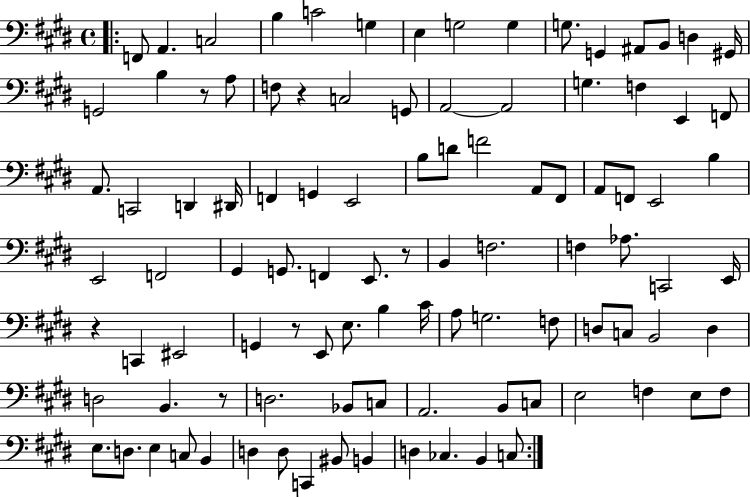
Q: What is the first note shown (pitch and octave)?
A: F2